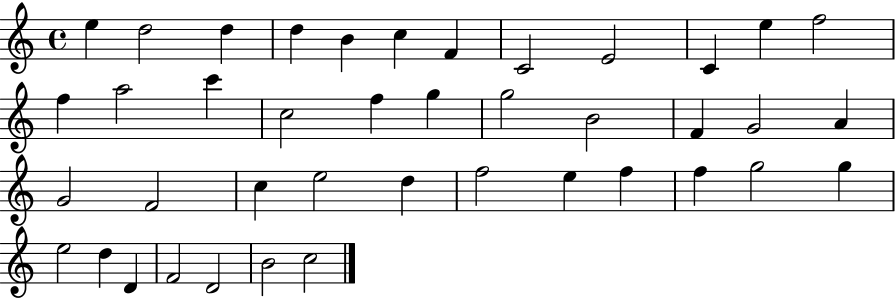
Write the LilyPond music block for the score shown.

{
  \clef treble
  \time 4/4
  \defaultTimeSignature
  \key c \major
  e''4 d''2 d''4 | d''4 b'4 c''4 f'4 | c'2 e'2 | c'4 e''4 f''2 | \break f''4 a''2 c'''4 | c''2 f''4 g''4 | g''2 b'2 | f'4 g'2 a'4 | \break g'2 f'2 | c''4 e''2 d''4 | f''2 e''4 f''4 | f''4 g''2 g''4 | \break e''2 d''4 d'4 | f'2 d'2 | b'2 c''2 | \bar "|."
}